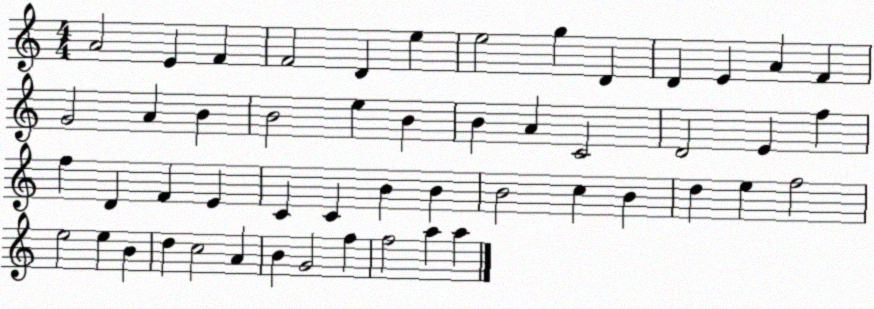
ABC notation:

X:1
T:
M:4/4
L:1/8
K:C
A4 E2 F2 | F4 D2 e2 | e4 g2 D2 | D2 E2 A2 F2 |
G4 A2 B2 | B4 e2 B2 | B2 A2 C4 | D4 E2 f2 |
f2 D2 F2 E2 | C2 C2 B2 B2 | B4 c2 B2 | d2 e2 f4 |
e4 e2 B2 | d2 c4 A2 | B2 G4 f2 | f4 a2 a2 |]